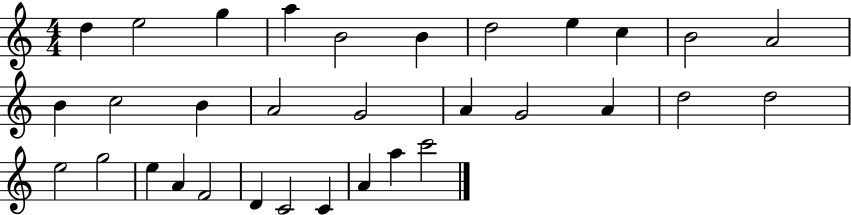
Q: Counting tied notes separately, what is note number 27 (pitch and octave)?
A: D4